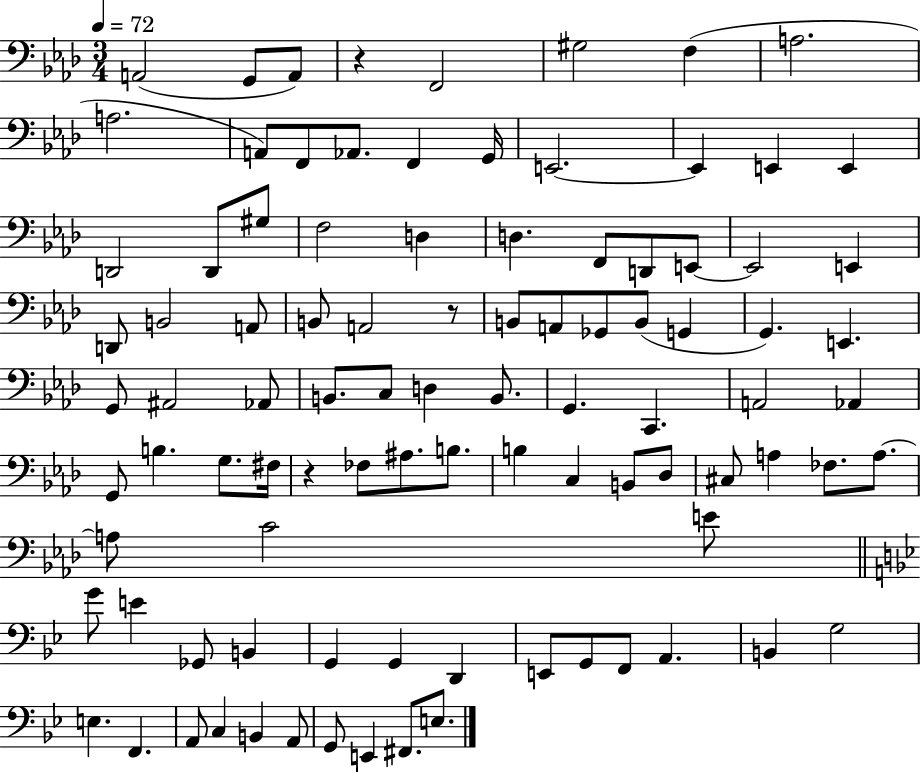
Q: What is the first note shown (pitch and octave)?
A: A2